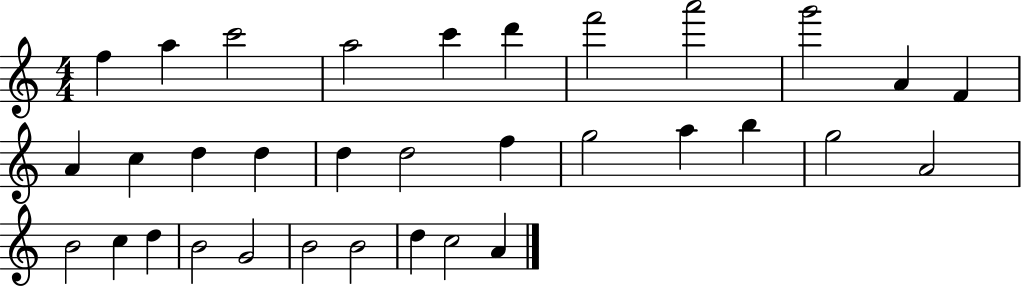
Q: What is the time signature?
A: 4/4